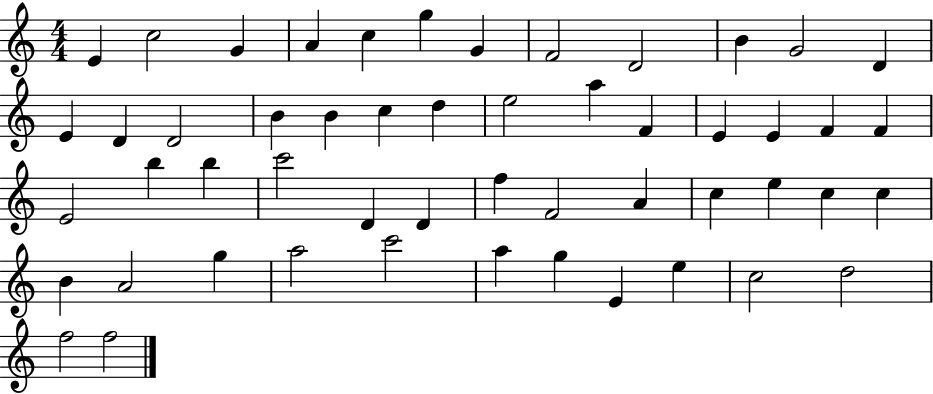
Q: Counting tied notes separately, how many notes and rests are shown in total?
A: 52